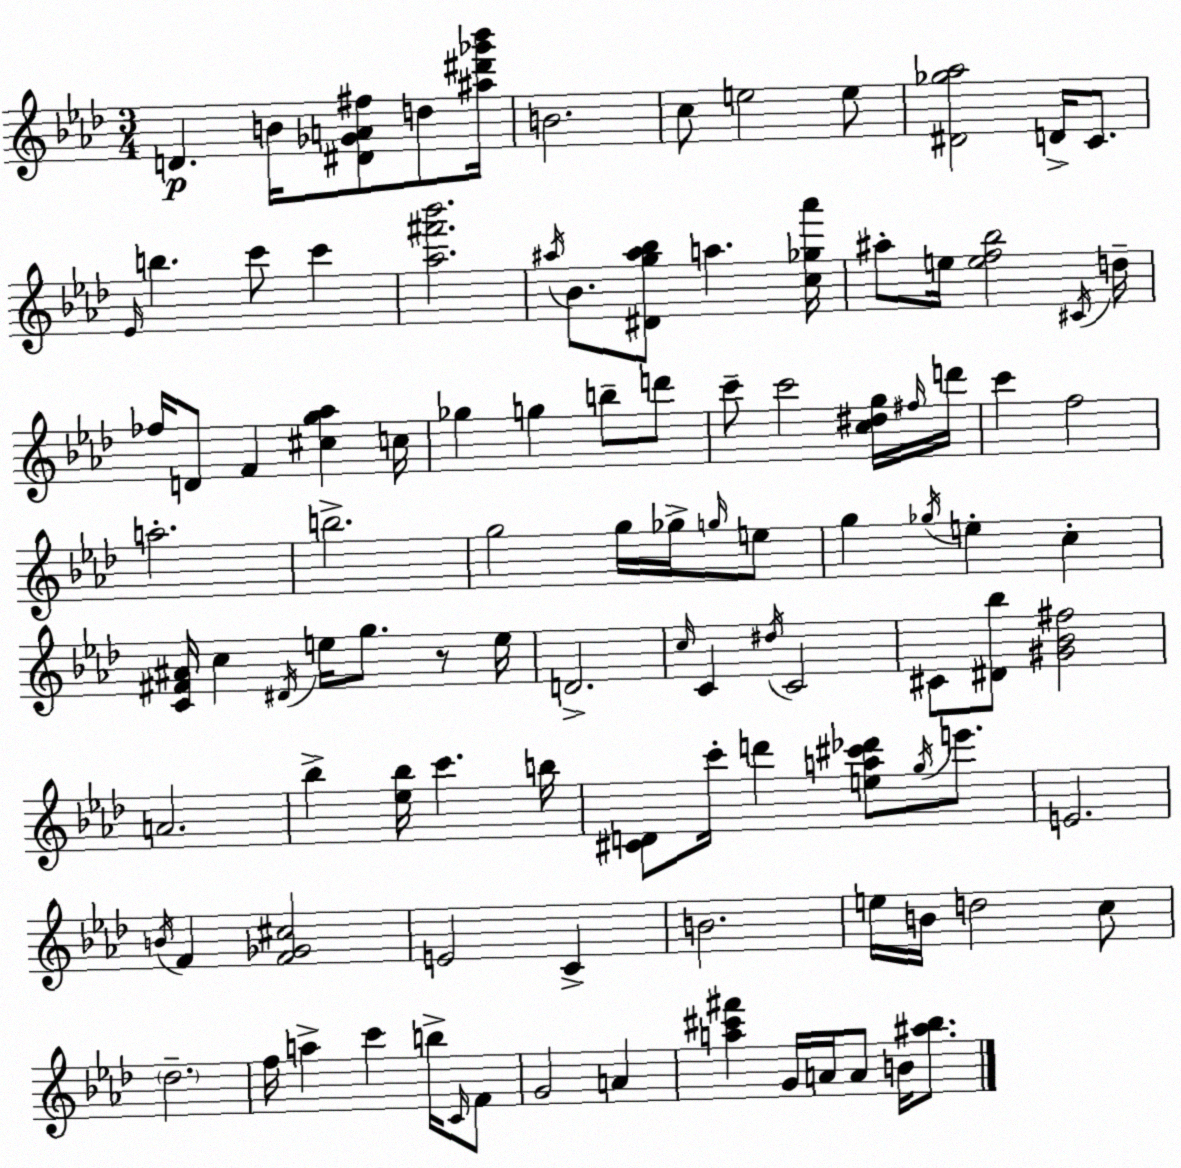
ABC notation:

X:1
T:
M:3/4
L:1/8
K:Fm
!p!=D3 =B/2 [^D_G=A^f] =d [^a^d'_g'_b']/2 | =B6 | c =e4 =e | [^D_ga]4 !accent!=D/2 C3/2 |
{E/2} =b3 c' c'2 | [a^f'b']6 | {/^a/2} B3/2 [^Dg^ab] =a3 [c_g_a']/2 | .^a =e/2 [=efb]4 {/^C/2} !tenuto!=d/2 |
_f/2 =D =F2 [^cga]2 =c/2 | _g2 =g2 !tenuto!=b =d' | !tenuto!c' c'4 [c^dg]/2 {^f/2} =d'/2 | c'2 f4 |
.=a6 | !accent!=b6 | g4 g/2 !accent!_g/2 {=g/2} =e | g2 {/_g/2} .=e2 .c2 |
[C^F^A]/2 c2 {/^D/2} =e/2 g3/2 z =e/2 | !accent!=D6 | {c/2} C2 {/^d/2} C4 | ^C [^Db] [^GB^f]4 |
=A6 | !accent!b2 [eb]/2 c'3 =b/2 | [^C=D] .=c'/2 =d'2 [=e=a^c'_d'] {/g/2} =e'3/2 | =E6 |
{/=B/2} F2 [F_G^c]4 | =E4 !accent!C2 | =B6 | =e/2 =B/2 =d4 c |
!tenuto!d6 | f/2 !accent!=a2 c'2 !accent!=b/2 {C/2} F | G4 =A2 | [=a^c'^f']2 G/2 =A/2 =A =B/2 [^a_b]3/2 |]